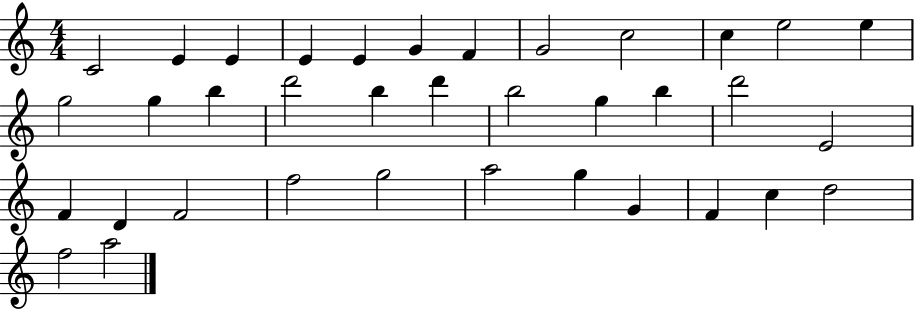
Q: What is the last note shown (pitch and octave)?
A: A5